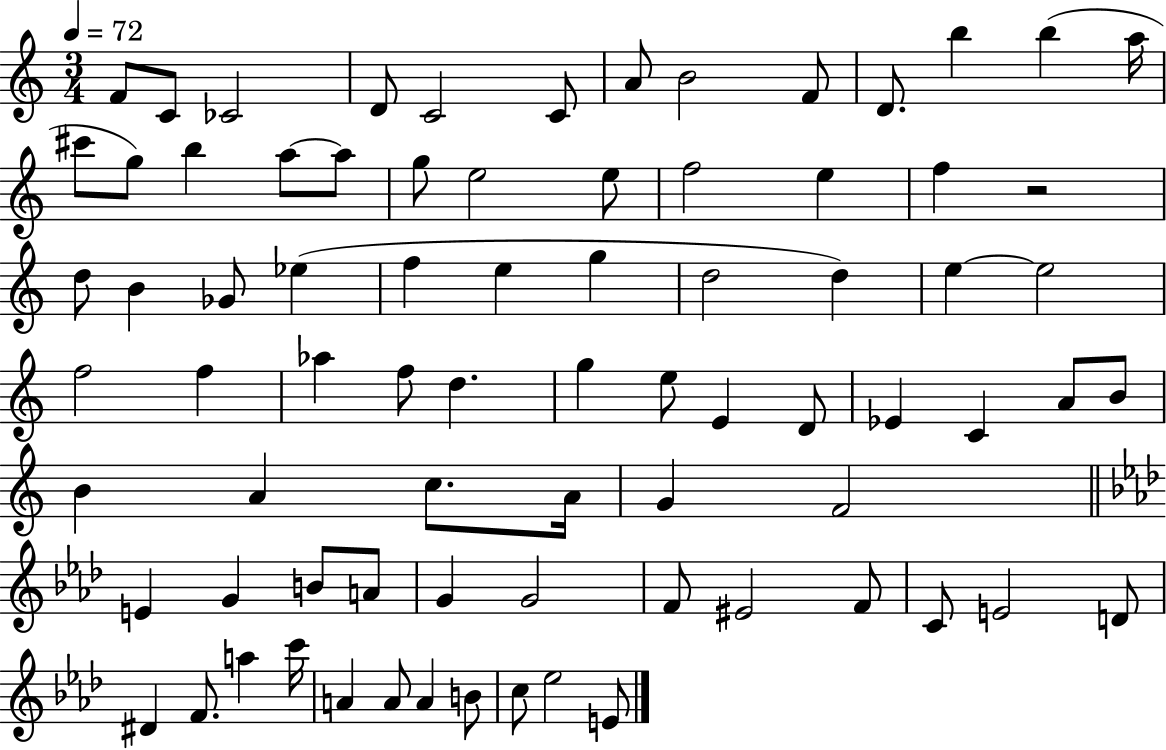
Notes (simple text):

F4/e C4/e Cb4/h D4/e C4/h C4/e A4/e B4/h F4/e D4/e. B5/q B5/q A5/s C#6/e G5/e B5/q A5/e A5/e G5/e E5/h E5/e F5/h E5/q F5/q R/h D5/e B4/q Gb4/e Eb5/q F5/q E5/q G5/q D5/h D5/q E5/q E5/h F5/h F5/q Ab5/q F5/e D5/q. G5/q E5/e E4/q D4/e Eb4/q C4/q A4/e B4/e B4/q A4/q C5/e. A4/s G4/q F4/h E4/q G4/q B4/e A4/e G4/q G4/h F4/e E#4/h F4/e C4/e E4/h D4/e D#4/q F4/e. A5/q C6/s A4/q A4/e A4/q B4/e C5/e Eb5/h E4/e